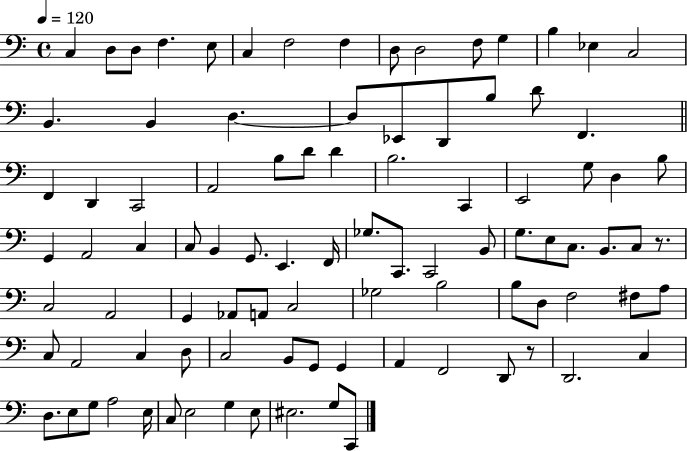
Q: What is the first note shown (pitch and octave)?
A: C3